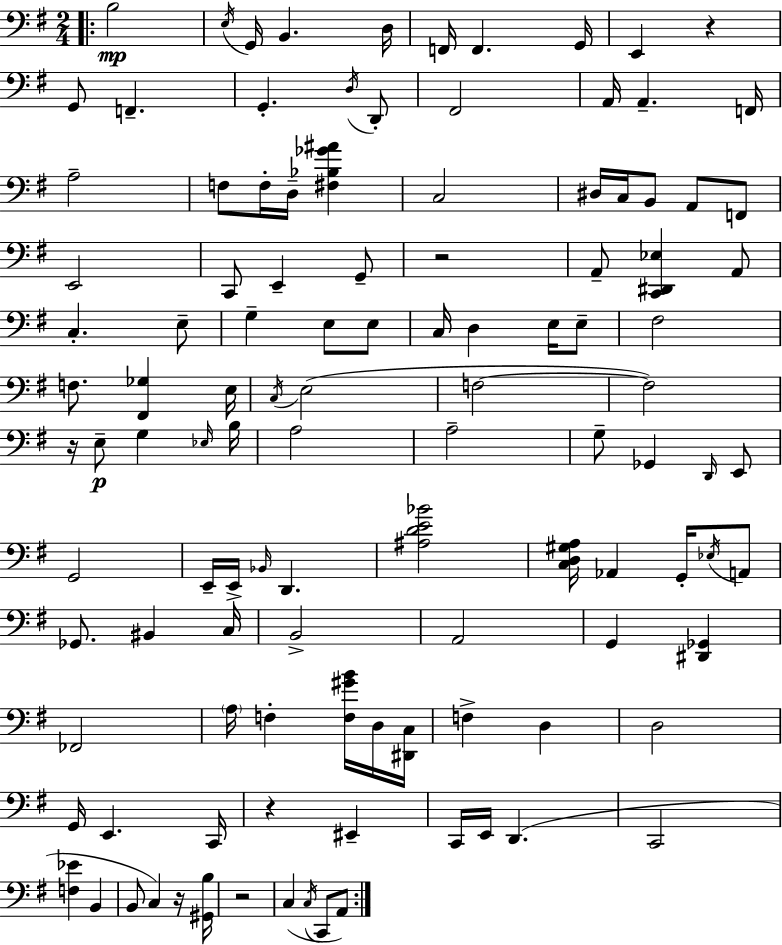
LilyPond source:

{
  \clef bass
  \numericTimeSignature
  \time 2/4
  \key e \minor
  \repeat volta 2 { \bar ".|:" b2\mp | \acciaccatura { e16 } g,16 b,4. d16 | f,16 f,4. g,16 | e,4 r4 | \break g,8 f,4.-- | g,4.-. \acciaccatura { d16 } d,8-. | fis,2 | a,16 a,4.-- f,16 | \break a2-- | f8 f16-. d16-- <fis bes ges' ais'>4 | c2 | dis16 c16 b,8 a,8 f,8 | \break e,2 | c,8 e,4-- g,8-- | r2 | a,8-- <c, dis, ees>4 a,8 | \break c4.-. e8-- | g4-- e8 e8 | c16 d4 e16 e8-- | fis2 | \break f8. <fis, ges>4 e16 | \acciaccatura { c16 }( e2 | f2~ | f2) | \break r16 e8--\p g4 \grace { ees16 } b16 | a2 | a2-- | g8-- ges,4 \grace { d,16 } e,8 | \break g,2 | e,16-- e,16-> \grace { bes,16 } d,4. | <ais d' e' bes'>2 | <c d gis a>16 aes,4 g,16-. \acciaccatura { ees16 } a,8 | \break ges,8. bis,4 c16 | b,2-> | a,2 | g,4 <dis, ges,>4 | \break fes,2 | \parenthesize a16 f4-. <f gis' b'>16 d16 <dis, c>16 | f4-> d4 | d2 | \break g,16 e,4. c,16 | r4 eis,4-- | c,16 e,16 d,4.( | c,2 | \break <f ees'>4 b,4 | b,8 c4) r16 <gis, b>16 | r2 | c4( \acciaccatura { c16 } c,8 a,8) | \break }
}